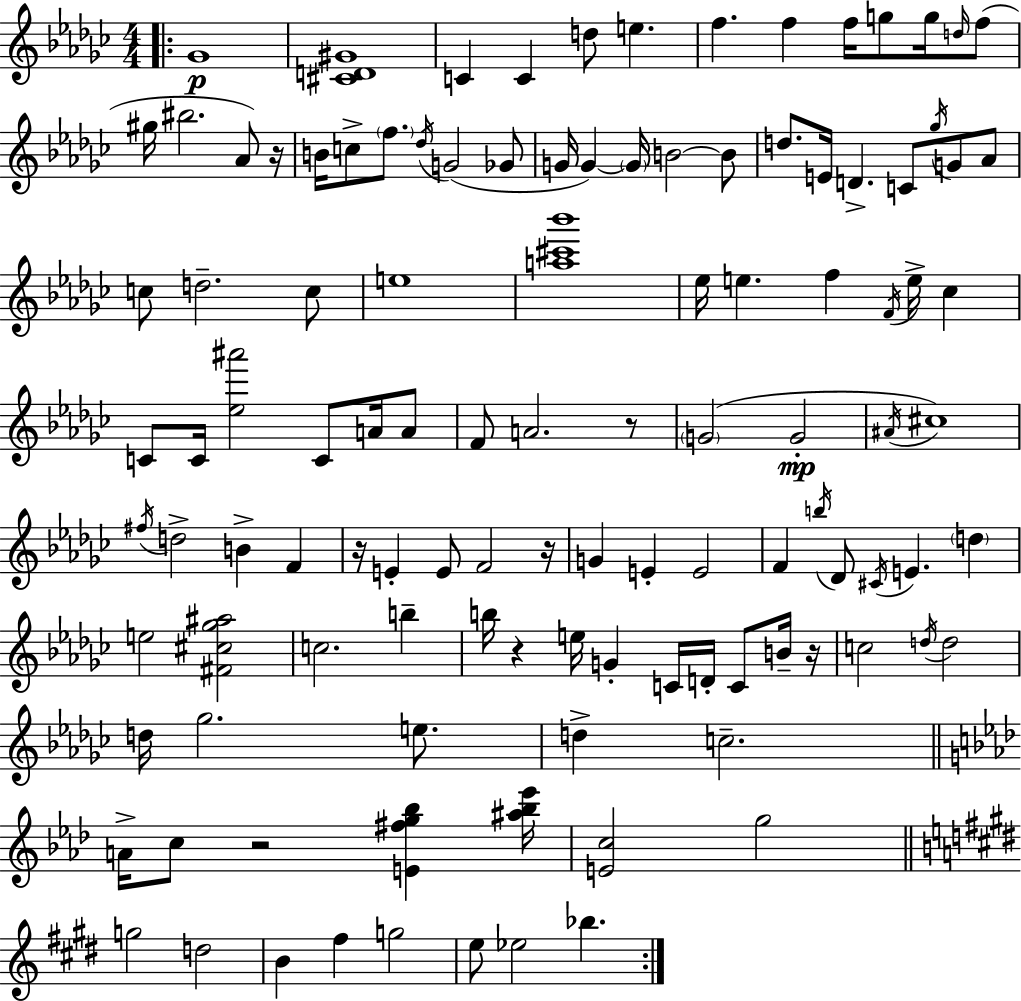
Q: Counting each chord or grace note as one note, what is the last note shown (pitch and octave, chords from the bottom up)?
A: Bb5